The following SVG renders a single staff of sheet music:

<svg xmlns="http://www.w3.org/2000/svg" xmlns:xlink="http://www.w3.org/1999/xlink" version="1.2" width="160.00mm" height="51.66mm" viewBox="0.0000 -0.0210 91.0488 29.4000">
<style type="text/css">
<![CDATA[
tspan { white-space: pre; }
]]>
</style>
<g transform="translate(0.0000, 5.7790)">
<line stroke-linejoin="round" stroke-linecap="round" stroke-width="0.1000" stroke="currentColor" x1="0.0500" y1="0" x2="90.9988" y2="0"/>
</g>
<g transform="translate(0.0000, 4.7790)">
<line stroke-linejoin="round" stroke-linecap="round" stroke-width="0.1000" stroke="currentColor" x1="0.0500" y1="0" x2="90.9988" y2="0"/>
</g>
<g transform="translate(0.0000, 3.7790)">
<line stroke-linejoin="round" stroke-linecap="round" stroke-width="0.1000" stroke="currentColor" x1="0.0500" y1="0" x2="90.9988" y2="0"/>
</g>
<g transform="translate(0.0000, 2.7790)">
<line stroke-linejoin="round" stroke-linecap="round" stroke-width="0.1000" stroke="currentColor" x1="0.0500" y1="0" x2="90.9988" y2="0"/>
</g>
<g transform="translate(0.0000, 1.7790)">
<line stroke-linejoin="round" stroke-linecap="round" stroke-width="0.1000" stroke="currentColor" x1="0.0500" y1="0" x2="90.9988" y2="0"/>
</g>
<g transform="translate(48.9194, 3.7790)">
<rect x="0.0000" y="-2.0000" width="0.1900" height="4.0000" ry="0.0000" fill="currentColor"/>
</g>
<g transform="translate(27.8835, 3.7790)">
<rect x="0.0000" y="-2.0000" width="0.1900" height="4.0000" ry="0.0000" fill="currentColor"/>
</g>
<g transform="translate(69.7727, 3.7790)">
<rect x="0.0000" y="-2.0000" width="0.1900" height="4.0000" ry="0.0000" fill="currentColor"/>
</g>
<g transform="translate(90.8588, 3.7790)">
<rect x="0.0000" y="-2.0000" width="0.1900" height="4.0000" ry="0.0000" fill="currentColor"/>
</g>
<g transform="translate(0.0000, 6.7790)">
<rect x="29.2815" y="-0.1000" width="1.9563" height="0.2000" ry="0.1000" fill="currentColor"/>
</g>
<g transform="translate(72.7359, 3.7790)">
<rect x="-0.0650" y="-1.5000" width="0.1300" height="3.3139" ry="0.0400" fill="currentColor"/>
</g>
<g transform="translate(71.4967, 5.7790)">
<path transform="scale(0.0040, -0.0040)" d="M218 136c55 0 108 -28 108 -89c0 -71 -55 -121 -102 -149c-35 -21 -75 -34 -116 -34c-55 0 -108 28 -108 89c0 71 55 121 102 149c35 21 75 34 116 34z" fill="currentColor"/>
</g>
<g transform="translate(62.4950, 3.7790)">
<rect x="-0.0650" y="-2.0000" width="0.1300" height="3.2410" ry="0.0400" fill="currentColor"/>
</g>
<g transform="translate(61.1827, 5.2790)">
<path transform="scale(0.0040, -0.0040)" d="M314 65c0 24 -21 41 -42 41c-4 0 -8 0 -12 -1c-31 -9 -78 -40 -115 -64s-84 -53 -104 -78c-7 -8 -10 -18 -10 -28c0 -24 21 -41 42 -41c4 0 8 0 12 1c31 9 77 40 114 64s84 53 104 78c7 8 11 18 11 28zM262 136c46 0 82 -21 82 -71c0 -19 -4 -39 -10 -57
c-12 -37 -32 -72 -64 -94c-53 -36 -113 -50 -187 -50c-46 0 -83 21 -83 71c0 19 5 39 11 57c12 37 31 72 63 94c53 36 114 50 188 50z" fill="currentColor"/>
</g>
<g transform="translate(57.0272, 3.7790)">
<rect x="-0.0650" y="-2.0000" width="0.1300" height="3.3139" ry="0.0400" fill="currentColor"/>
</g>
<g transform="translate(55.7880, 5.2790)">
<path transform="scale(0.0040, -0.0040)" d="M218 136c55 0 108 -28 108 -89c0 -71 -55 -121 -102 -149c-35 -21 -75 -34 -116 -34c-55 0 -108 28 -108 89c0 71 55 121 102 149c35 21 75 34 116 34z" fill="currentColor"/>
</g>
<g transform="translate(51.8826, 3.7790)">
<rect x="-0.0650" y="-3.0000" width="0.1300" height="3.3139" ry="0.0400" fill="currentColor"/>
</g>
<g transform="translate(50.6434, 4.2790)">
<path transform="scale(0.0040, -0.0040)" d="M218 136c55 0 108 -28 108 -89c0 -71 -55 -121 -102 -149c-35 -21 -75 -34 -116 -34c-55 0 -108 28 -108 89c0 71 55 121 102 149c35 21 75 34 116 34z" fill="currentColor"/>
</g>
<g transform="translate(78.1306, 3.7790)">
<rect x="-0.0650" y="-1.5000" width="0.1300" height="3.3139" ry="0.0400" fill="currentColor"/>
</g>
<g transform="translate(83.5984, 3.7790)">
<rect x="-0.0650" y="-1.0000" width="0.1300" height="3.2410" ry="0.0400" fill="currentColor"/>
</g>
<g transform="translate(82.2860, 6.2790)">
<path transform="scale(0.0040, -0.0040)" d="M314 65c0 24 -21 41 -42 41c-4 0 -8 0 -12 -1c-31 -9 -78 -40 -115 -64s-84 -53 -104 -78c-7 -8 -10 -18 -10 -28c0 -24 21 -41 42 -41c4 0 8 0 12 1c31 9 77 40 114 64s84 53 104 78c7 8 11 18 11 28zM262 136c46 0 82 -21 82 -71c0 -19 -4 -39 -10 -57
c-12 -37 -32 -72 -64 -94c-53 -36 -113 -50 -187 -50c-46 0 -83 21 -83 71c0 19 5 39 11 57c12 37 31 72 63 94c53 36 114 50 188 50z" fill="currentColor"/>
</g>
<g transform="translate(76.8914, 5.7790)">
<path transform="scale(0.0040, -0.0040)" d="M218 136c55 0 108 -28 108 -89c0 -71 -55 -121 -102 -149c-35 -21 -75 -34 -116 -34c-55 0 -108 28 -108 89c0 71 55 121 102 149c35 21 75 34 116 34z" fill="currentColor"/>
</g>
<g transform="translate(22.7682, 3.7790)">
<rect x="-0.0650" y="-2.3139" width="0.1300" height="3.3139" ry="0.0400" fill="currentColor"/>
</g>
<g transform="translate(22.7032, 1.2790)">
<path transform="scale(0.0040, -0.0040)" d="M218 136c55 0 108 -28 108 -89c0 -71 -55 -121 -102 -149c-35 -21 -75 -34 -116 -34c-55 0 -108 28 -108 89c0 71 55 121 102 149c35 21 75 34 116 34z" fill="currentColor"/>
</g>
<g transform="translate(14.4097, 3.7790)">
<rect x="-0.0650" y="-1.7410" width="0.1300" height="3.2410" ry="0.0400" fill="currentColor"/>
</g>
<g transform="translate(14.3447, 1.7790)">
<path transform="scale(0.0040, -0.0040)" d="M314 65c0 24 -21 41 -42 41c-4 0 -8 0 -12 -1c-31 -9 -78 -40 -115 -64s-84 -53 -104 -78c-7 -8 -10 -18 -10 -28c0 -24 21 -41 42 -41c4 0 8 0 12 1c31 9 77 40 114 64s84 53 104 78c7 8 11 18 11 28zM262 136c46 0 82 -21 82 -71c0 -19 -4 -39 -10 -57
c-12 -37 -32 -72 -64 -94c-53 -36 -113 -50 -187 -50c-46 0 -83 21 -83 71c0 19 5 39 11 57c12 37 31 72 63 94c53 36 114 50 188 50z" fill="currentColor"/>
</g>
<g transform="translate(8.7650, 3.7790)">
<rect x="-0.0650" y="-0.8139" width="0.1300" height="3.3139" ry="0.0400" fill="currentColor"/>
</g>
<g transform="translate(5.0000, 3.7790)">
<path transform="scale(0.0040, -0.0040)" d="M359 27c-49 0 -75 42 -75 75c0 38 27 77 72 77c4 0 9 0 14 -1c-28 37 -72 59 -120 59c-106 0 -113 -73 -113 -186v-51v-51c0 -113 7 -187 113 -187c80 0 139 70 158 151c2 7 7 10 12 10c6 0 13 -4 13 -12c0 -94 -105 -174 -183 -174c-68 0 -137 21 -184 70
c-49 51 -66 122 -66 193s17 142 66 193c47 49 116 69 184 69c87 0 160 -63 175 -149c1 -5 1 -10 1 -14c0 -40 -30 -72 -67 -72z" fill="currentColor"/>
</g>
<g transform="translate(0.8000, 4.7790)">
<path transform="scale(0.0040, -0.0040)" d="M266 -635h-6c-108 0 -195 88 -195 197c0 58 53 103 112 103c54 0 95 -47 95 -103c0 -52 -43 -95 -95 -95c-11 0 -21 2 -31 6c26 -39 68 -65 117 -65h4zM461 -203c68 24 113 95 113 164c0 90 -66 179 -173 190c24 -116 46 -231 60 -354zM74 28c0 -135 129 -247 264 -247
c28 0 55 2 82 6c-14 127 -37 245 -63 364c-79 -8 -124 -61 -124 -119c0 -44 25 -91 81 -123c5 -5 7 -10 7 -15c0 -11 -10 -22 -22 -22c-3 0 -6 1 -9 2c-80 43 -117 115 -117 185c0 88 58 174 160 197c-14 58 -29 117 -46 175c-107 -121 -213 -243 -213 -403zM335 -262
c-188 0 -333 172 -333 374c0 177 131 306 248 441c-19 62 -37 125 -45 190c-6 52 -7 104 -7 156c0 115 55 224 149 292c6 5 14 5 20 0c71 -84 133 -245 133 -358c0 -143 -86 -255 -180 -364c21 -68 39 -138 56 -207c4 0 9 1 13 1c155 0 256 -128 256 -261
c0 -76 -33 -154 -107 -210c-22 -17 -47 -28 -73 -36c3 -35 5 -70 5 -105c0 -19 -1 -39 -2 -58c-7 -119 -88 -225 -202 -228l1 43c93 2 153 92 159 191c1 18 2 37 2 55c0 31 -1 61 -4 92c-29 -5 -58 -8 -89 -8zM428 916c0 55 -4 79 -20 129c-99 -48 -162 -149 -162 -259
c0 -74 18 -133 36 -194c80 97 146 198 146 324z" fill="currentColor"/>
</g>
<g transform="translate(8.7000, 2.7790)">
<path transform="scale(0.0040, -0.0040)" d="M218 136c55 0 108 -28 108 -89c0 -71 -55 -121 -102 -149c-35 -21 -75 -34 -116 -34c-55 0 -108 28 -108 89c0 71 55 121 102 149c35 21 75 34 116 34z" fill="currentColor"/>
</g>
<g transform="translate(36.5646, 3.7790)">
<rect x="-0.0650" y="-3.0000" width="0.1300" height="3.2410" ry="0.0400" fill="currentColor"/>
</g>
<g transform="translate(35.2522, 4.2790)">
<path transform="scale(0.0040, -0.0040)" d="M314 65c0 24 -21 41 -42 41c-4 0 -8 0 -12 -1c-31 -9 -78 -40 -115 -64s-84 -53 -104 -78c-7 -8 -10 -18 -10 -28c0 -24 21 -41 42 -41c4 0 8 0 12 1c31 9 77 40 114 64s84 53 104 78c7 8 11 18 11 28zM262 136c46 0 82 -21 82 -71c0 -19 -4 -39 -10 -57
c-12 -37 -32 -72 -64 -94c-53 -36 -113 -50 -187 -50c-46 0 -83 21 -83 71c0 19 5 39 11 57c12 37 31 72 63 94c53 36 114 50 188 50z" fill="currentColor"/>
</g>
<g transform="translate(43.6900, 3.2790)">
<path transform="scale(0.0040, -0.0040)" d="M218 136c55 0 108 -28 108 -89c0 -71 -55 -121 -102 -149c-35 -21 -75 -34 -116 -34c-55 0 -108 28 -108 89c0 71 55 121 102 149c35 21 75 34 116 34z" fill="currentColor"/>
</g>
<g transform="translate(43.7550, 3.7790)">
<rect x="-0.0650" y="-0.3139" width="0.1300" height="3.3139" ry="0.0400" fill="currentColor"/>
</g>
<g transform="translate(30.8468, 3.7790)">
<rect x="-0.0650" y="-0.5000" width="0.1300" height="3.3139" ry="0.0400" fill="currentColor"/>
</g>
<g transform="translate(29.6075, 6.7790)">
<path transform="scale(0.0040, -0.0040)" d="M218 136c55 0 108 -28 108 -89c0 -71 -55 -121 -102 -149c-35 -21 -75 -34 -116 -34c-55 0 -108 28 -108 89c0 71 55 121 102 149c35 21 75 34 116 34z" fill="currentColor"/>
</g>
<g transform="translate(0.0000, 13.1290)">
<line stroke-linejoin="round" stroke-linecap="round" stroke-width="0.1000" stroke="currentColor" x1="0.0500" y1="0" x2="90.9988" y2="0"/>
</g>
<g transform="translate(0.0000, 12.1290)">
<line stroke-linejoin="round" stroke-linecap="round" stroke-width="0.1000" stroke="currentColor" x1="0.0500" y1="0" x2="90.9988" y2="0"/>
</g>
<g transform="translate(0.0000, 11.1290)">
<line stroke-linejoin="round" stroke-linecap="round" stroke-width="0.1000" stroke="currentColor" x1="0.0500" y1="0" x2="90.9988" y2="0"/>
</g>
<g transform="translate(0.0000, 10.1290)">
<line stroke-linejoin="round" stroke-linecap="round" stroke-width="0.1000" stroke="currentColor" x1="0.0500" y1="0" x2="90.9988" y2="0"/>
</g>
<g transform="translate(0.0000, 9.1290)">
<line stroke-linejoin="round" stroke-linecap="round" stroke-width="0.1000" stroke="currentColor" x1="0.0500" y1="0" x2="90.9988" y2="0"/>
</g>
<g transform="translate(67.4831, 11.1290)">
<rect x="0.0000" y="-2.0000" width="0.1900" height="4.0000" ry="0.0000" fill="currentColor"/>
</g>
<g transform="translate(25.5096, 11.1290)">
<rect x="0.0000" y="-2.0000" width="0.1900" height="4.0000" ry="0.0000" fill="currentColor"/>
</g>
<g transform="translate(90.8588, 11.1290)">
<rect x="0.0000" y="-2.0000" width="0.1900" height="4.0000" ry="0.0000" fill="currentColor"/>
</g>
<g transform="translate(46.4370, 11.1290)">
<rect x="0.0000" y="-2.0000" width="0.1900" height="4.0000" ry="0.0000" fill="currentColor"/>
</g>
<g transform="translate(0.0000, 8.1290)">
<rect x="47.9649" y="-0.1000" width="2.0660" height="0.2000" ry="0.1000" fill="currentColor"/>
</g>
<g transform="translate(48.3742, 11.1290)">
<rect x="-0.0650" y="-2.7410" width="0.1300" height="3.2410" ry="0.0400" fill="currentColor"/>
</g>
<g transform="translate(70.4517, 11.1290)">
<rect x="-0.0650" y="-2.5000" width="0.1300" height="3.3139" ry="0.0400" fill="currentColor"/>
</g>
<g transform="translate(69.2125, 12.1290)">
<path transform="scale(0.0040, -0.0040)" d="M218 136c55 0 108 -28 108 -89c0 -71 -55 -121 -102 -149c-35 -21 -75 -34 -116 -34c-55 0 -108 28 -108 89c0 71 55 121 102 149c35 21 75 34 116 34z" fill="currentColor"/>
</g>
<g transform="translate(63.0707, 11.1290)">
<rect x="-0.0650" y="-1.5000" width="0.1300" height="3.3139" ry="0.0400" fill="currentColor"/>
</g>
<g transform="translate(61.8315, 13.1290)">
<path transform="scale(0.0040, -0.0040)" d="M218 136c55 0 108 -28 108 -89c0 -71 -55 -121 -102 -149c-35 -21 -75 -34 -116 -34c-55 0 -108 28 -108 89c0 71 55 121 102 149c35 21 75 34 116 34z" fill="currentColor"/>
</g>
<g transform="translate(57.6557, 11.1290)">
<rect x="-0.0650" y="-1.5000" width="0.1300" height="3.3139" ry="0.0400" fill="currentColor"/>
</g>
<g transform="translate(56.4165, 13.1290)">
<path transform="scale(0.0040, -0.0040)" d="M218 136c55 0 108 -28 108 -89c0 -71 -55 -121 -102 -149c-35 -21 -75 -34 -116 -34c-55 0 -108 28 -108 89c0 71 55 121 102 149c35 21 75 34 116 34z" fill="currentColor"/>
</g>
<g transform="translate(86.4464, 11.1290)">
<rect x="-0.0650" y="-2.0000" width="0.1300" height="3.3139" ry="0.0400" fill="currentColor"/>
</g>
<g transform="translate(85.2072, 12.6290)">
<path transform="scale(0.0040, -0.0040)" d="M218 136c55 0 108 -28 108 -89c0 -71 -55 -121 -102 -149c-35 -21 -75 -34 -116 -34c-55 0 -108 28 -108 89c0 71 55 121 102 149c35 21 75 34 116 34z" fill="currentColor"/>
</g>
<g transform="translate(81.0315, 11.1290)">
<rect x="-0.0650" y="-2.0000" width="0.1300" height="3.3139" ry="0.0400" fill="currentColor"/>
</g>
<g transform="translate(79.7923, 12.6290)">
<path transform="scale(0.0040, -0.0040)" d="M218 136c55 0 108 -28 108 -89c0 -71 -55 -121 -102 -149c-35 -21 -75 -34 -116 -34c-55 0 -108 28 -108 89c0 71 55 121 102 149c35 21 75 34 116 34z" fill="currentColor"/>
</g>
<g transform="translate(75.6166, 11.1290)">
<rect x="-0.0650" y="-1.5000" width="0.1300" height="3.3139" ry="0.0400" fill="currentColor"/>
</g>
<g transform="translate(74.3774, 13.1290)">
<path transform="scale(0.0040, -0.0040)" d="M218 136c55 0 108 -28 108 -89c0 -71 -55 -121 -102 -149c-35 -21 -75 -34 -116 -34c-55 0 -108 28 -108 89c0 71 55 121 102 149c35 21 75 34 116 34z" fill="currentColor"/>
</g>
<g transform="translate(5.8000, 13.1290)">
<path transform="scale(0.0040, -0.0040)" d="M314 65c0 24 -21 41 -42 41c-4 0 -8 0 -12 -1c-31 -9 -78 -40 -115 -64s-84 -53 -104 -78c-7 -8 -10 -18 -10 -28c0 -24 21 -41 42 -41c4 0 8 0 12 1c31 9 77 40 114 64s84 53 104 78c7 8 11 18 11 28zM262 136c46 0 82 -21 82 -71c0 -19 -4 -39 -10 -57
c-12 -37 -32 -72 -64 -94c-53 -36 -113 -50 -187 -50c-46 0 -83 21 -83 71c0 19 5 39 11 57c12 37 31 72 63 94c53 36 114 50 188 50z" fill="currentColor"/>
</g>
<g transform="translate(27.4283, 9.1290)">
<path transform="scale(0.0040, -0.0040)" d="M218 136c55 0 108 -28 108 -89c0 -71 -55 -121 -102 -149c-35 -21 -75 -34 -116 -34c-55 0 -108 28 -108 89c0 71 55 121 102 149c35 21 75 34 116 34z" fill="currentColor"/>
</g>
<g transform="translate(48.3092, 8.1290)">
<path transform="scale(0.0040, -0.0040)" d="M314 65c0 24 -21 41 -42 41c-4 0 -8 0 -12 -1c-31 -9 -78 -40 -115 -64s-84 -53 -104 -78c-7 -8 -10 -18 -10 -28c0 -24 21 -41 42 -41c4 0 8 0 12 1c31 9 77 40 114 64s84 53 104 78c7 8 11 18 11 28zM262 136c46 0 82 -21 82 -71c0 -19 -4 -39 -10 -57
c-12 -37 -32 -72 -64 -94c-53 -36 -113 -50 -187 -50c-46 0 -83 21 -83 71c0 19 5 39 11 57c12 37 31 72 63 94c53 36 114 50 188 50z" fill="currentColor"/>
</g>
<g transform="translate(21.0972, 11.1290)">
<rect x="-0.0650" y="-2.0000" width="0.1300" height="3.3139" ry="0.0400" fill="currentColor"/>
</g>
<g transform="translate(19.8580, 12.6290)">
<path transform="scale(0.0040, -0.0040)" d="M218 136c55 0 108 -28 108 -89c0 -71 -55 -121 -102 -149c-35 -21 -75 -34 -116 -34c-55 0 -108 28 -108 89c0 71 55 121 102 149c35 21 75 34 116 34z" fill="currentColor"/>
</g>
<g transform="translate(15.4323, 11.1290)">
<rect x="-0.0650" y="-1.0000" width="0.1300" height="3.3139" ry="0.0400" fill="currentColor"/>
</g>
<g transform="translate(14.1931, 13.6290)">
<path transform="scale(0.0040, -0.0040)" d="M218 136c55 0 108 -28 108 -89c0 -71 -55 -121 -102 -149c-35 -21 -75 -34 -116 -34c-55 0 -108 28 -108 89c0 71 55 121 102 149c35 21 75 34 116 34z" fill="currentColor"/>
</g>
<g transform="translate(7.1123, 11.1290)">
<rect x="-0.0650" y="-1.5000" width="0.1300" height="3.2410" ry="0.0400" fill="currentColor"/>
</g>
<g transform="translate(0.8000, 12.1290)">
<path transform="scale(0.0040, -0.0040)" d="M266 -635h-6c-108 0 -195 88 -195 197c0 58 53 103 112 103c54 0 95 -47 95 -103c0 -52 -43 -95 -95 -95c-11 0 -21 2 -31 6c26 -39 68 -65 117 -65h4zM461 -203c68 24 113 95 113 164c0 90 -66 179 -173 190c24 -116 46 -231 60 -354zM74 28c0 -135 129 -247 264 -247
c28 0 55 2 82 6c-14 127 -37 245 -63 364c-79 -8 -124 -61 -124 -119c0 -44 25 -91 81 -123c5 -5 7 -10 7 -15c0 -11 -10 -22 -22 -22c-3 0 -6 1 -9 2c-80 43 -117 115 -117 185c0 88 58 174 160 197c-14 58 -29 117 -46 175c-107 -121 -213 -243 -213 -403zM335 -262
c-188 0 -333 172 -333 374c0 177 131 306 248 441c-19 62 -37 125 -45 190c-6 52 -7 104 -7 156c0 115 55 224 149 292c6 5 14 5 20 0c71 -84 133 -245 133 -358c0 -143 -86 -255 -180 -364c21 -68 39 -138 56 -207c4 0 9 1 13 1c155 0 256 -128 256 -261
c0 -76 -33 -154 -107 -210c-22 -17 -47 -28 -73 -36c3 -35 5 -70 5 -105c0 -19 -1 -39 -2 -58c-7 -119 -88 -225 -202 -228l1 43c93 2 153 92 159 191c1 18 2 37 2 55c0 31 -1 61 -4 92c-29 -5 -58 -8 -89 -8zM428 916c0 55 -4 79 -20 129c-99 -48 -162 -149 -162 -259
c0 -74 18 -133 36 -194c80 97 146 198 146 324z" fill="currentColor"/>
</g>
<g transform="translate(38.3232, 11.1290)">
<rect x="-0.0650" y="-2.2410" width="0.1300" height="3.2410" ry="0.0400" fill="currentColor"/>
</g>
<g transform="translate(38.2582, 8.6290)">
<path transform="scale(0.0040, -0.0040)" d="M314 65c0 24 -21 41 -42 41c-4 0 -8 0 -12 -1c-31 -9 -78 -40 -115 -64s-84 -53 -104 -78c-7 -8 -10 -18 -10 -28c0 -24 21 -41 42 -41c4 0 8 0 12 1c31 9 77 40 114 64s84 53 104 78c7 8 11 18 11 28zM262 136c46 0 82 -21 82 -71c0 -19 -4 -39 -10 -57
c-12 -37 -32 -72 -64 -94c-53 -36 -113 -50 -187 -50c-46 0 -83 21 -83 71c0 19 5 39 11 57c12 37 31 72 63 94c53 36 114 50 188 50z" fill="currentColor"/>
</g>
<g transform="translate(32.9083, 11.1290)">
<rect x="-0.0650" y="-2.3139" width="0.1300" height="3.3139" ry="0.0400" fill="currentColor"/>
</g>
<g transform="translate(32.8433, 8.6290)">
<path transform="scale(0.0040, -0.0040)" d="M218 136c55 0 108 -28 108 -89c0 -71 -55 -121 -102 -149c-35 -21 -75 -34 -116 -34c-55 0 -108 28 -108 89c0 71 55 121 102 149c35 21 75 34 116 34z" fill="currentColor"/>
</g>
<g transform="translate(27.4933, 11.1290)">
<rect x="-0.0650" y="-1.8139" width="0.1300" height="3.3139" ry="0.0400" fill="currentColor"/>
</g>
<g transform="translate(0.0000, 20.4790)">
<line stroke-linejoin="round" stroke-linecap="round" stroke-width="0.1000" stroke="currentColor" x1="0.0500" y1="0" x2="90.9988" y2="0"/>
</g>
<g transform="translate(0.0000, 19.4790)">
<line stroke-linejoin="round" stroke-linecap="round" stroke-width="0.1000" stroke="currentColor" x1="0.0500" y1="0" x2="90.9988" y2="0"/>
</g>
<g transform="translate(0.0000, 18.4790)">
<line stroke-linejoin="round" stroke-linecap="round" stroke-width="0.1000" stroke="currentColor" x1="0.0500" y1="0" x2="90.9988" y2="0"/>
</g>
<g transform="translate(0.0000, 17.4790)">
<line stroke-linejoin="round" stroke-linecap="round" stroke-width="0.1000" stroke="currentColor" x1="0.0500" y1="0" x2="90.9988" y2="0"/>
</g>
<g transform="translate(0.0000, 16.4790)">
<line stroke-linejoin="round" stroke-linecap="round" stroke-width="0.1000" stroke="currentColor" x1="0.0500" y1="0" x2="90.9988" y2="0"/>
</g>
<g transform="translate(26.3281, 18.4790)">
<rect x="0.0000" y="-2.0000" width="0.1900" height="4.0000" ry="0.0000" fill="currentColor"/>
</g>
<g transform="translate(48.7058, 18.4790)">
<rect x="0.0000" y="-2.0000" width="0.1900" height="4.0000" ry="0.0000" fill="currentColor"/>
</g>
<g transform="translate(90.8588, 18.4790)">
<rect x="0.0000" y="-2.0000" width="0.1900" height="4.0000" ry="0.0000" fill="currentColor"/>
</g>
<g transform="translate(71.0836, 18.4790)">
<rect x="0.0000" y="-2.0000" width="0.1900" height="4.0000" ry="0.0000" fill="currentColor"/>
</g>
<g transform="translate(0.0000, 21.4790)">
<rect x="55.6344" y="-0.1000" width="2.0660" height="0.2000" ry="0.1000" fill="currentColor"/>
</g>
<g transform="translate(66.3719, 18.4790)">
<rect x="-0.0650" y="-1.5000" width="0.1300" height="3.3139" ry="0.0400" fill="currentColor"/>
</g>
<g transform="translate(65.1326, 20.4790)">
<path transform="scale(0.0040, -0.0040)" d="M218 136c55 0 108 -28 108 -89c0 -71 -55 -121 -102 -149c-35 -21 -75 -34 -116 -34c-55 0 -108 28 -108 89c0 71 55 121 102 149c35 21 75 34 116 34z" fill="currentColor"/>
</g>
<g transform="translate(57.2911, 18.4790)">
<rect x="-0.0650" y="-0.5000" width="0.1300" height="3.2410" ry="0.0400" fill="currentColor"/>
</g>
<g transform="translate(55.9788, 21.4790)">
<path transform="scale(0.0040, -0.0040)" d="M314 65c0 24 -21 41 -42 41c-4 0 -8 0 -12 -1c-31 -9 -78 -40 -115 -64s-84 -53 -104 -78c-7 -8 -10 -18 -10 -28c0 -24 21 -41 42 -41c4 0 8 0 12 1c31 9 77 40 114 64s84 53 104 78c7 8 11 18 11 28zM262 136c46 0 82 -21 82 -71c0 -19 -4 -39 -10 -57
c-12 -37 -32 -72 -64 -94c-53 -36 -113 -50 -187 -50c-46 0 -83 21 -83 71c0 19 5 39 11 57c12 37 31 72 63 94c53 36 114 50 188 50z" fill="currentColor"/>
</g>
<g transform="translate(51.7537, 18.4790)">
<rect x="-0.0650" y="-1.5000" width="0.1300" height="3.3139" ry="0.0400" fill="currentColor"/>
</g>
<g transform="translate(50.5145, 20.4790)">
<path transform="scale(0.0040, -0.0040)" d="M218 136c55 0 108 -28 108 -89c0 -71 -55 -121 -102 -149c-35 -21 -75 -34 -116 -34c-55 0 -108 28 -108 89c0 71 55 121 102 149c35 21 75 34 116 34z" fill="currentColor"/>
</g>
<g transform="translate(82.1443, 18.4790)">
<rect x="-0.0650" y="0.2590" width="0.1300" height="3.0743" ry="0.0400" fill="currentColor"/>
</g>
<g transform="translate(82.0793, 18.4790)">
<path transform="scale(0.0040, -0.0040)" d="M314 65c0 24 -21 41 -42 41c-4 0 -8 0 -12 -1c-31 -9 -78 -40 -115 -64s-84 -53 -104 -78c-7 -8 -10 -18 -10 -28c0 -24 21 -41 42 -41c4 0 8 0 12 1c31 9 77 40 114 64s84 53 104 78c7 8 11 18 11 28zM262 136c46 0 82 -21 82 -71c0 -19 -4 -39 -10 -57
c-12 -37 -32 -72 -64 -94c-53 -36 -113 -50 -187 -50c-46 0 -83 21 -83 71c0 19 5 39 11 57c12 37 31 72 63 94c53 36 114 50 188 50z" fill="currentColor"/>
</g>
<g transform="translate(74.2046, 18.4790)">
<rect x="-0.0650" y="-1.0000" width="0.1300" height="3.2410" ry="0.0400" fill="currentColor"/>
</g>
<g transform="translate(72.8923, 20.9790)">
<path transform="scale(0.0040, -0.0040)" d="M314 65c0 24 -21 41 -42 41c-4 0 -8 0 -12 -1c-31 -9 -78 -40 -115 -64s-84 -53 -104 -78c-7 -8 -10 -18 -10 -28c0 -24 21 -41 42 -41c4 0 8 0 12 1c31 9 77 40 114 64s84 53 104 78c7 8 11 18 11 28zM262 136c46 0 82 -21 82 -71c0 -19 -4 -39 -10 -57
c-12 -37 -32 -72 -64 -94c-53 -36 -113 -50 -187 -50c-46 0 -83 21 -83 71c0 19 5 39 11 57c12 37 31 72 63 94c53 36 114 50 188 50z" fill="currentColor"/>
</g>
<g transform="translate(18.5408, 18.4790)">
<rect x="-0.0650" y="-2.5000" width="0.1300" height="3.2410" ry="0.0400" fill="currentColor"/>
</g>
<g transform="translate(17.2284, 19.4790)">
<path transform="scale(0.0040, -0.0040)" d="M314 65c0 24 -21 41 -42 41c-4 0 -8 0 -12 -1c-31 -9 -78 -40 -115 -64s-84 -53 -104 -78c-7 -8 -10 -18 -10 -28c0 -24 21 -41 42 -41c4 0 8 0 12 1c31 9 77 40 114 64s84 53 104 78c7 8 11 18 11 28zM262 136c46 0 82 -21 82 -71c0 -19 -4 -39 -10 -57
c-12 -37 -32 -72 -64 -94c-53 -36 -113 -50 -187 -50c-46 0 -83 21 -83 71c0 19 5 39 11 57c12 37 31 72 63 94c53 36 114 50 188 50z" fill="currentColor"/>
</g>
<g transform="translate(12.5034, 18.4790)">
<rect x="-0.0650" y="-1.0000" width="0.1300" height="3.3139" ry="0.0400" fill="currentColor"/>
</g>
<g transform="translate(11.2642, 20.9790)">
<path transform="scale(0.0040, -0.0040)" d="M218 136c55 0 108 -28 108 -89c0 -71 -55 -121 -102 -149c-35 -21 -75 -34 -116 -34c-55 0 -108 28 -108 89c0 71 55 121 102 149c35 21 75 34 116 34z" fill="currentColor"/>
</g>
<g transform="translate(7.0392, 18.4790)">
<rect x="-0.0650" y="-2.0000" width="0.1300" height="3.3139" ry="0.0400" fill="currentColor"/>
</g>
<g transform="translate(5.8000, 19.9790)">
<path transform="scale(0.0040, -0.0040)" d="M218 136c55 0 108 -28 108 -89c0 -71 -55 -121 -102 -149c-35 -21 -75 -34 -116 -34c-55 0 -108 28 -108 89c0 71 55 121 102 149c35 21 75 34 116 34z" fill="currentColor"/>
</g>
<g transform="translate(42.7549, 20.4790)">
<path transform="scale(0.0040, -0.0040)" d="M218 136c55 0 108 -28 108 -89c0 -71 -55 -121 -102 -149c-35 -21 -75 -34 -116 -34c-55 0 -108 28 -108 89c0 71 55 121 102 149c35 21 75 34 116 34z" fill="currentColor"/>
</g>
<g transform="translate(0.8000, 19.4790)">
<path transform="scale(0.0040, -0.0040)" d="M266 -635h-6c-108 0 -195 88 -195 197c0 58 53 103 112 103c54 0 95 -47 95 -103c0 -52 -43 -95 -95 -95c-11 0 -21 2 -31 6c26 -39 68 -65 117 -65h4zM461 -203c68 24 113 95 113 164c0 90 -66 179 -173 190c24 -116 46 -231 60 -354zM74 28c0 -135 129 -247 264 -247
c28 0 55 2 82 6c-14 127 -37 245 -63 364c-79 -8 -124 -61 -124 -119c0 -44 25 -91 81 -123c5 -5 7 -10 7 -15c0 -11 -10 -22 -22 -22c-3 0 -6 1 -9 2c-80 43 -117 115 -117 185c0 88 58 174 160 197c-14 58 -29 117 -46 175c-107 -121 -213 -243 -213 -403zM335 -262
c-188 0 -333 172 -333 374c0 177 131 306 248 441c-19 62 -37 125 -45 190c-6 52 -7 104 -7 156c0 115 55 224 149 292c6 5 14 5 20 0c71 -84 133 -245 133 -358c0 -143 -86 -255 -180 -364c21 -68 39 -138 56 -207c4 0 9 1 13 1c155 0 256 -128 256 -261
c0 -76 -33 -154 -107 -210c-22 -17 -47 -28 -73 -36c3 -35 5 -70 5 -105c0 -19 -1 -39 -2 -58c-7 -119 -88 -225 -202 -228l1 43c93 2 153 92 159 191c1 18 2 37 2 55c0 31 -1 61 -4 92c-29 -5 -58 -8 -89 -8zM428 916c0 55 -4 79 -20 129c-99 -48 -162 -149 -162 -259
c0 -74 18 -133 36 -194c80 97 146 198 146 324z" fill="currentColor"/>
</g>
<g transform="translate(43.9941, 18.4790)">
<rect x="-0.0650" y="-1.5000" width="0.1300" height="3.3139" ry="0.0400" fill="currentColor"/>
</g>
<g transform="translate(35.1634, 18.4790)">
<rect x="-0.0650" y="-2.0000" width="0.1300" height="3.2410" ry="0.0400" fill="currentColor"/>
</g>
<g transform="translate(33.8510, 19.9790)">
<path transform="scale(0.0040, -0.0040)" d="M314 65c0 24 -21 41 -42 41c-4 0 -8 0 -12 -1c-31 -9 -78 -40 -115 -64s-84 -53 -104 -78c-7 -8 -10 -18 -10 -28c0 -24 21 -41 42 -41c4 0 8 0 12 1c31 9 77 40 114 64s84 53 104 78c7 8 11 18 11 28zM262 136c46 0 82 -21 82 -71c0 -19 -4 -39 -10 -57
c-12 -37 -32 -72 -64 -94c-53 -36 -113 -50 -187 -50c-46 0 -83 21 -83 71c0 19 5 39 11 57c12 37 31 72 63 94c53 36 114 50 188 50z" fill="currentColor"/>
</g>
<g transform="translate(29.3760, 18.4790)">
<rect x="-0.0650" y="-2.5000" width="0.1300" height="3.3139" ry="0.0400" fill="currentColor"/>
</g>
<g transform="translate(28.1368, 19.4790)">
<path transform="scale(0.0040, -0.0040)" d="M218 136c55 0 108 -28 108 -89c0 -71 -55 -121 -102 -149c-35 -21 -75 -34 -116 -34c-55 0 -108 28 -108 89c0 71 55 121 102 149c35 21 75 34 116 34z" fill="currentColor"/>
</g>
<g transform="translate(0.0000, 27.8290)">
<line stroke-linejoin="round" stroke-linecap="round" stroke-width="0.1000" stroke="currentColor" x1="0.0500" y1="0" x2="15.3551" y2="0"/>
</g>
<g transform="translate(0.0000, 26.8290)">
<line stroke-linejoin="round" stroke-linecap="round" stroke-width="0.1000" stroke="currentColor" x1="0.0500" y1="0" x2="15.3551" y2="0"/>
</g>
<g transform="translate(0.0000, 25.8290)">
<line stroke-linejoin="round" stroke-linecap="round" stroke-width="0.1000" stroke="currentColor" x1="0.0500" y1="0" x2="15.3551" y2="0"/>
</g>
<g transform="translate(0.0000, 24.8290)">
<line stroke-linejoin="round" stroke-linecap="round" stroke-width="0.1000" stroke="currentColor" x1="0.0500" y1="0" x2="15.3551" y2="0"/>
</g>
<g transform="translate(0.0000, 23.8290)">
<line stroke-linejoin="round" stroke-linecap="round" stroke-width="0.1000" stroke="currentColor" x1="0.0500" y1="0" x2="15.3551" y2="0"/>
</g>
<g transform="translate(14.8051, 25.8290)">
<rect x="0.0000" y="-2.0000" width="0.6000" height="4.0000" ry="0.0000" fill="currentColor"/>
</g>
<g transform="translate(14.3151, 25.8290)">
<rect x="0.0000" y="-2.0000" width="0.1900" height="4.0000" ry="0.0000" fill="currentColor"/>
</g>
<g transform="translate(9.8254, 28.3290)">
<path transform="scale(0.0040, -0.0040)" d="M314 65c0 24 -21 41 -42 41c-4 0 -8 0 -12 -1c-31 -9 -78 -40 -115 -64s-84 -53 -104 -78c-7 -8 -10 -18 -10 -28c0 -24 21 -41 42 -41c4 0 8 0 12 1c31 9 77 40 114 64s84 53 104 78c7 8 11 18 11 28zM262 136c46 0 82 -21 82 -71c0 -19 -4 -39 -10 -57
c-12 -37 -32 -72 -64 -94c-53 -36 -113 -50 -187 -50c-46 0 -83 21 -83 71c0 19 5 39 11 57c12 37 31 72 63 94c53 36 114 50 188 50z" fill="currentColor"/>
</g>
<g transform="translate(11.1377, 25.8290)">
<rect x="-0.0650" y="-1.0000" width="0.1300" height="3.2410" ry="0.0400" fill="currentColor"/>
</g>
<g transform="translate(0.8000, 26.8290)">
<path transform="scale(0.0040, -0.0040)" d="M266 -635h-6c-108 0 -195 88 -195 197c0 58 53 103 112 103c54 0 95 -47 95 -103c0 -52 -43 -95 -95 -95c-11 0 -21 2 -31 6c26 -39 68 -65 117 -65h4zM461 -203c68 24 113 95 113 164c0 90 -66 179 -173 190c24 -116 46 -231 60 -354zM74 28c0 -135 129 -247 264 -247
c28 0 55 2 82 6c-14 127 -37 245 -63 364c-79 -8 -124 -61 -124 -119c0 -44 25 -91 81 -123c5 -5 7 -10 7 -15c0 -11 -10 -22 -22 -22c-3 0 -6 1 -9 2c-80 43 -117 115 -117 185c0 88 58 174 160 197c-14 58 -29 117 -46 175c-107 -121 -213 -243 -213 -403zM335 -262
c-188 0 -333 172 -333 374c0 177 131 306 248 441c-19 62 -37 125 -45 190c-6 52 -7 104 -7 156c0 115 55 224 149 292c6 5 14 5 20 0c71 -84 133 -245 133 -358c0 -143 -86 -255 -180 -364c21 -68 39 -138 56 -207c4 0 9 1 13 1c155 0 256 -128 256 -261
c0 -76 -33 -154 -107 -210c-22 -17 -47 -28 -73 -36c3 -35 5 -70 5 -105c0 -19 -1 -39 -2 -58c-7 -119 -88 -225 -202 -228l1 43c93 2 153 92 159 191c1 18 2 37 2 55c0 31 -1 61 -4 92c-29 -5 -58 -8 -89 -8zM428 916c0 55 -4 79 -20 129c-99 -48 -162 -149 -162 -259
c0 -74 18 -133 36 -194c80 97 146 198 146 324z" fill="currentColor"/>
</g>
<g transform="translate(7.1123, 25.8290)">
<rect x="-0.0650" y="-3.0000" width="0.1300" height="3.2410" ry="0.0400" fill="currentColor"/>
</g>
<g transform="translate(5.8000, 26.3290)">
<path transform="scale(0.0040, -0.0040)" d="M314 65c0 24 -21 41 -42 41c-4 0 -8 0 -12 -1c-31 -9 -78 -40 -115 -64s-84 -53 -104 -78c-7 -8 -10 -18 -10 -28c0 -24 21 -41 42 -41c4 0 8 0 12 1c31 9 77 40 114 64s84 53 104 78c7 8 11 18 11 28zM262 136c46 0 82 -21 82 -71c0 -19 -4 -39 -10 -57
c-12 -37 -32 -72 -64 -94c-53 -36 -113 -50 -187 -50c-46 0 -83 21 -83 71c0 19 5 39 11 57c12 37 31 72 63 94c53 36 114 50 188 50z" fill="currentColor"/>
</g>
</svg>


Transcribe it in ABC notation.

X:1
T:
M:C
L:1/8
K:C
d2 f4 g2 | C2 A4 c2 | A2 F2 F4 | E2 E2 D4 |
E4 D2 F2 | f2 g2 g4 | a4 E2 E2 | G2 E2 F2 F2 |
F2 D2 G4 | G2 F4 E2 | E2 C4 E2 | D4 B4 |
A4 D4 |]